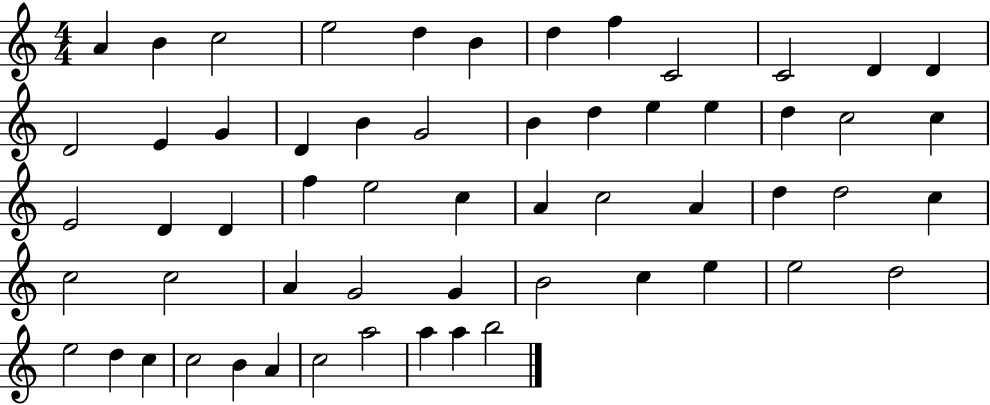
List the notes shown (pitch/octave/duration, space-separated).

A4/q B4/q C5/h E5/h D5/q B4/q D5/q F5/q C4/h C4/h D4/q D4/q D4/h E4/q G4/q D4/q B4/q G4/h B4/q D5/q E5/q E5/q D5/q C5/h C5/q E4/h D4/q D4/q F5/q E5/h C5/q A4/q C5/h A4/q D5/q D5/h C5/q C5/h C5/h A4/q G4/h G4/q B4/h C5/q E5/q E5/h D5/h E5/h D5/q C5/q C5/h B4/q A4/q C5/h A5/h A5/q A5/q B5/h